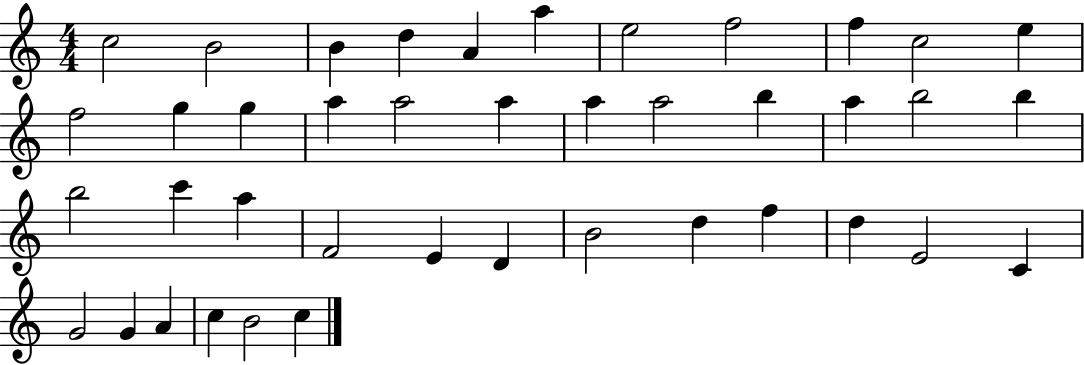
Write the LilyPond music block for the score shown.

{
  \clef treble
  \numericTimeSignature
  \time 4/4
  \key c \major
  c''2 b'2 | b'4 d''4 a'4 a''4 | e''2 f''2 | f''4 c''2 e''4 | \break f''2 g''4 g''4 | a''4 a''2 a''4 | a''4 a''2 b''4 | a''4 b''2 b''4 | \break b''2 c'''4 a''4 | f'2 e'4 d'4 | b'2 d''4 f''4 | d''4 e'2 c'4 | \break g'2 g'4 a'4 | c''4 b'2 c''4 | \bar "|."
}